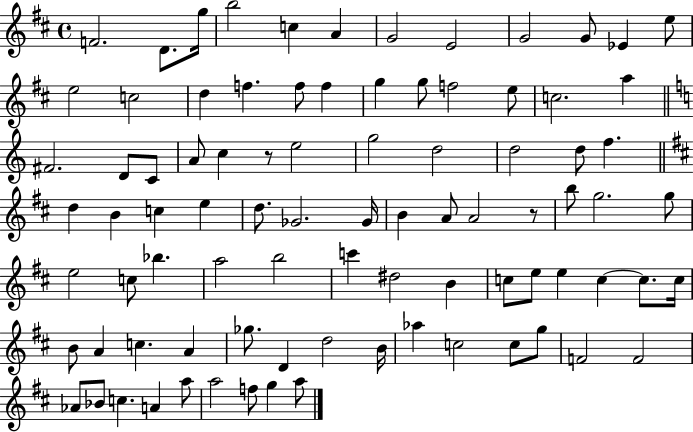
F4/h. D4/e. G5/s B5/h C5/q A4/q G4/h E4/h G4/h G4/e Eb4/q E5/e E5/h C5/h D5/q F5/q. F5/e F5/q G5/q G5/e F5/h E5/e C5/h. A5/q F#4/h. D4/e C4/e A4/e C5/q R/e E5/h G5/h D5/h D5/h D5/e F5/q. D5/q B4/q C5/q E5/q D5/e. Gb4/h. Gb4/s B4/q A4/e A4/h R/e B5/e G5/h. G5/e E5/h C5/e Bb5/q. A5/h B5/h C6/q D#5/h B4/q C5/e E5/e E5/q C5/q C5/e. C5/s B4/e A4/q C5/q. A4/q Gb5/e. D4/q D5/h B4/s Ab5/q C5/h C5/e G5/e F4/h F4/h Ab4/e Bb4/e C5/q. A4/q A5/e A5/h F5/e G5/q A5/e